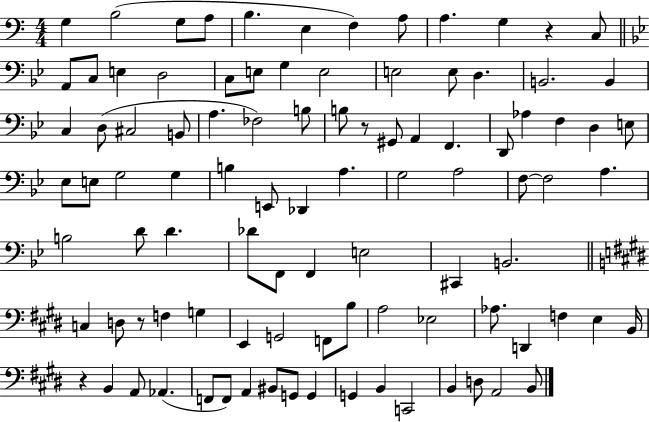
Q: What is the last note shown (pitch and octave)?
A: B2